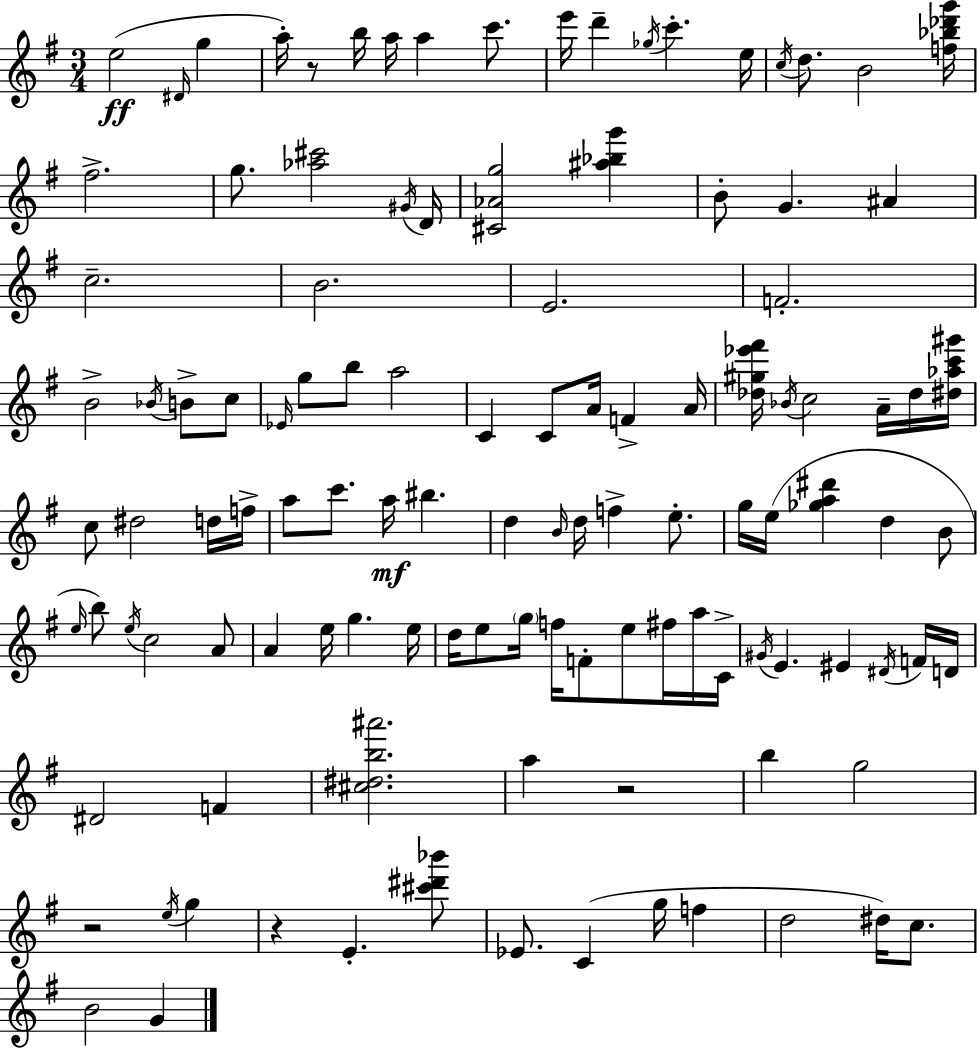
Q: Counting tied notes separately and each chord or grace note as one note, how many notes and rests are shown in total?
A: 115